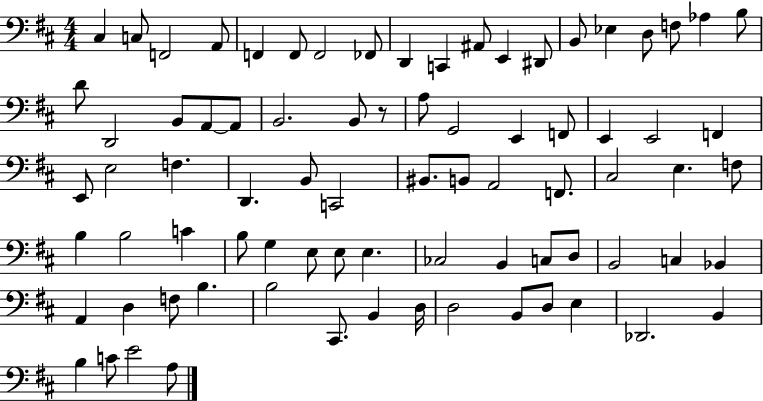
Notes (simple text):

C#3/q C3/e F2/h A2/e F2/q F2/e F2/h Fb2/e D2/q C2/q A#2/e E2/q D#2/e B2/e Eb3/q D3/e F3/e Ab3/q B3/e D4/e D2/h B2/e A2/e A2/e B2/h. B2/e R/e A3/e G2/h E2/q F2/e E2/q E2/h F2/q E2/e E3/h F3/q. D2/q. B2/e C2/h B#2/e. B2/e A2/h F2/e. C#3/h E3/q. F3/e B3/q B3/h C4/q B3/e G3/q E3/e E3/e E3/q. Cb3/h B2/q C3/e D3/e B2/h C3/q Bb2/q A2/q D3/q F3/e B3/q. B3/h C#2/e. B2/q D3/s D3/h B2/e D3/e E3/q Db2/h. B2/q B3/q C4/e E4/h A3/e